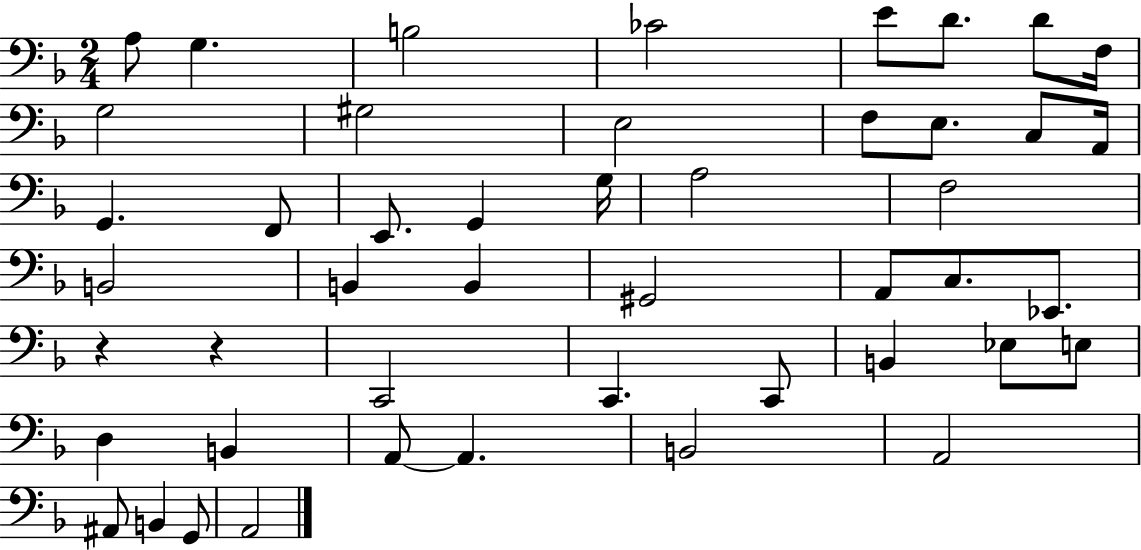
X:1
T:
M:2/4
L:1/8
K:F clef=bass
A, G,3 | =B,4 | _C4 | E D3/2 D F,/2 |
G,4 | ^G,4 | E,4 | F, E,3/2 C, A,,/2 |
G,,3 F,, | E,,3/2 G,,2 G,/2 | A,4 | F,4 |
=B,,4 | =B,,2 =B,,2 | ^G,,4 | A,, C,3/2 _E,,3/2 |
z2 z2 | C,,4 | C,,3 C,, | =B,,2 _E, =E, |
D,2 =B,,2 | A,,- A,,3 | =B,,4 | A,,4 |
^A,, =B,,2 G,, | A,,4 |]